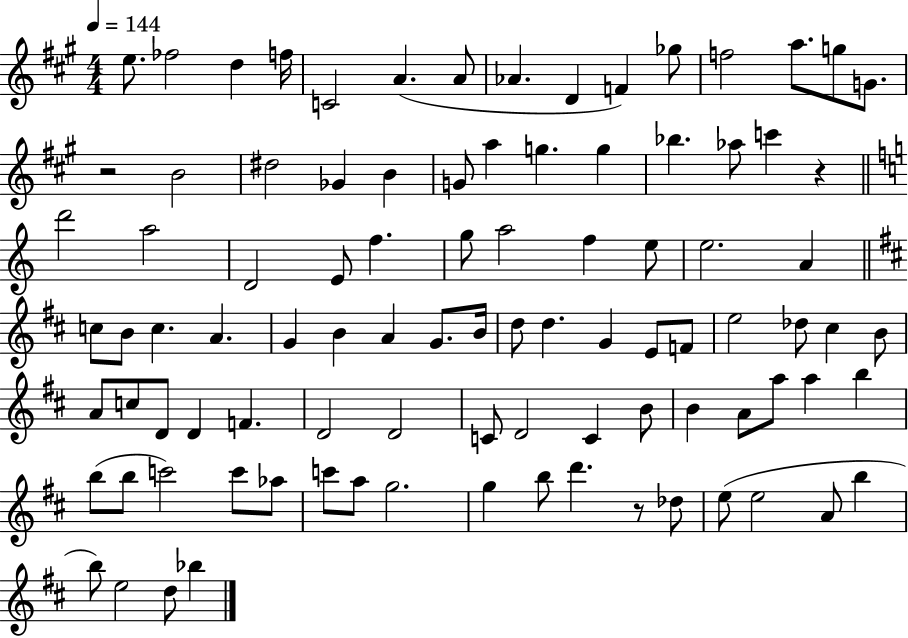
{
  \clef treble
  \numericTimeSignature
  \time 4/4
  \key a \major
  \tempo 4 = 144
  e''8. fes''2 d''4 f''16 | c'2 a'4.( a'8 | aes'4. d'4 f'4) ges''8 | f''2 a''8. g''8 g'8. | \break r2 b'2 | dis''2 ges'4 b'4 | g'8 a''4 g''4. g''4 | bes''4. aes''8 c'''4 r4 | \break \bar "||" \break \key a \minor d'''2 a''2 | d'2 e'8 f''4. | g''8 a''2 f''4 e''8 | e''2. a'4 | \break \bar "||" \break \key d \major c''8 b'8 c''4. a'4. | g'4 b'4 a'4 g'8. b'16 | d''8 d''4. g'4 e'8 f'8 | e''2 des''8 cis''4 b'8 | \break a'8 c''8 d'8 d'4 f'4. | d'2 d'2 | c'8 d'2 c'4 b'8 | b'4 a'8 a''8 a''4 b''4 | \break b''8( b''8 c'''2) c'''8 aes''8 | c'''8 a''8 g''2. | g''4 b''8 d'''4. r8 des''8 | e''8( e''2 a'8 b''4 | \break b''8) e''2 d''8 bes''4 | \bar "|."
}